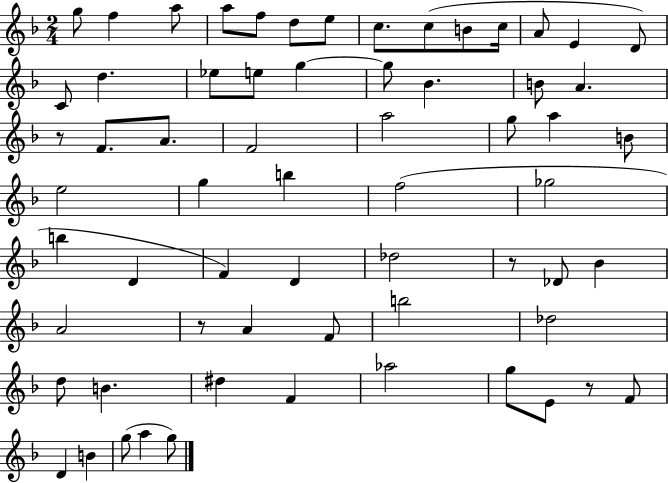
{
  \clef treble
  \numericTimeSignature
  \time 2/4
  \key f \major
  g''8 f''4 a''8 | a''8 f''8 d''8 e''8 | c''8. c''8( b'8 c''16 | a'8 e'4 d'8) | \break c'8 d''4. | ees''8 e''8 g''4~ | g''8 bes'4. | b'8 a'4. | \break r8 f'8. a'8. | f'2 | a''2 | g''8 a''4 b'8 | \break e''2 | g''4 b''4 | f''2( | ges''2 | \break b''4 d'4 | f'4) d'4 | des''2 | r8 des'8 bes'4 | \break a'2 | r8 a'4 f'8 | b''2 | des''2 | \break d''8 b'4. | dis''4 f'4 | aes''2 | g''8 e'8 r8 f'8 | \break d'4 b'4 | g''8( a''4 g''8) | \bar "|."
}